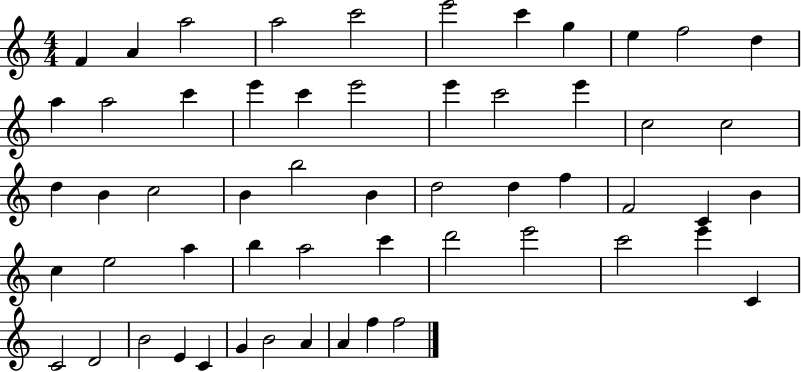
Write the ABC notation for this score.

X:1
T:
M:4/4
L:1/8
K:C
F2 A2 a4 | a4 c'4 | e'4 c'2 g2 | e2 f4 d2 |
a2 a4 c'2 | e'2 c'2 e'4 | e'2 c'4 e'2 | c4 c4 |
d2 B2 c4 | B2 b4 B2 | d4 d2 f2 | F4 C2 B2 |
c2 e4 a2 | b2 a4 c'2 | d'4 e'4 | c'4 e'2 C2 |
C4 D4 | B4 E2 C2 | G2 B4 A2 | A2 f2 f4 |]